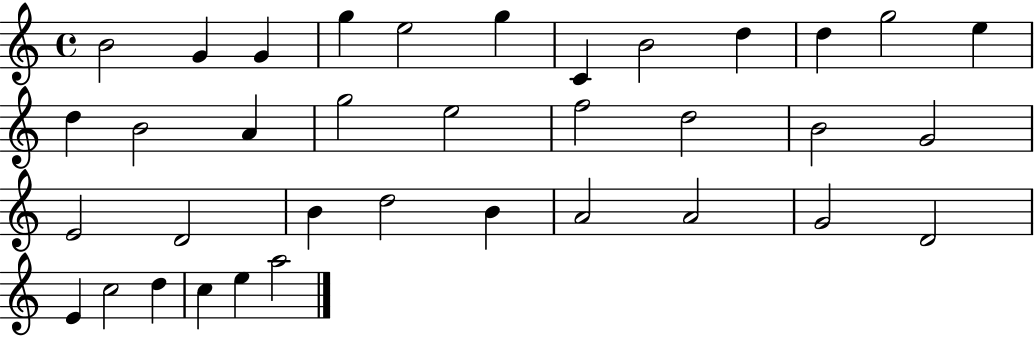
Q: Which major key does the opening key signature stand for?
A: C major